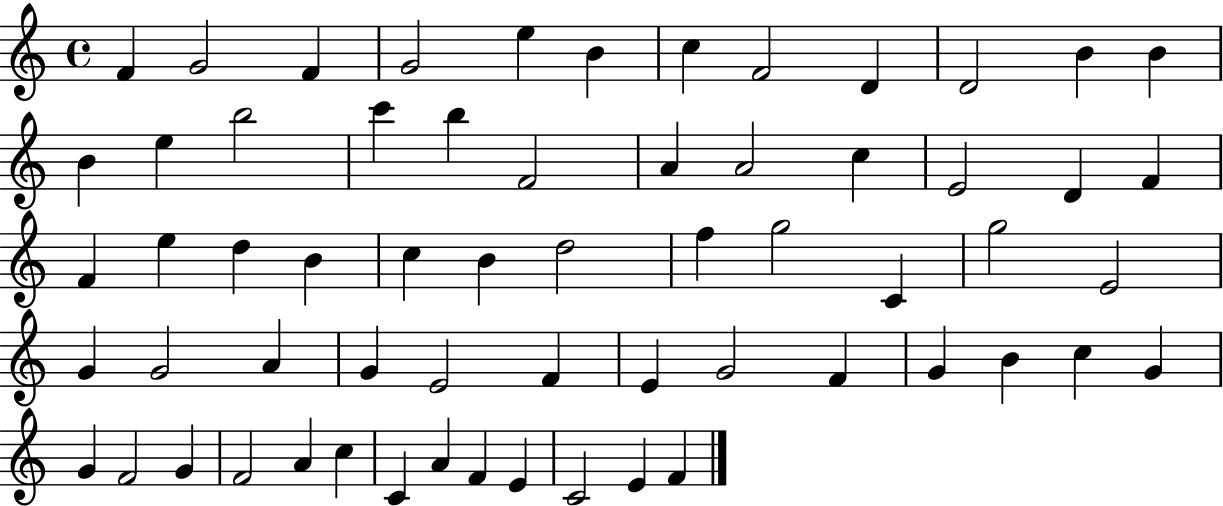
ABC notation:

X:1
T:
M:C
L:1/8
K:C
F2 G4 F2 | G4 e2 B2 | c2 F4 D2 | D4 B2 B2 |
B2 e2 b4 | c'2 b2 F4 | A2 A4 c2 | E4 D2 F2 |
F2 e2 d2 B2 | c2 B2 d4 | f2 g4 C2 | g4 E4 |
G2 G4 A2 | G2 E4 F2 | E2 G4 F2 | G2 B2 c2 G2 |
G2 F4 G2 | F4 A2 c2 | C2 A2 F2 E2 | C4 E2 F2 |]